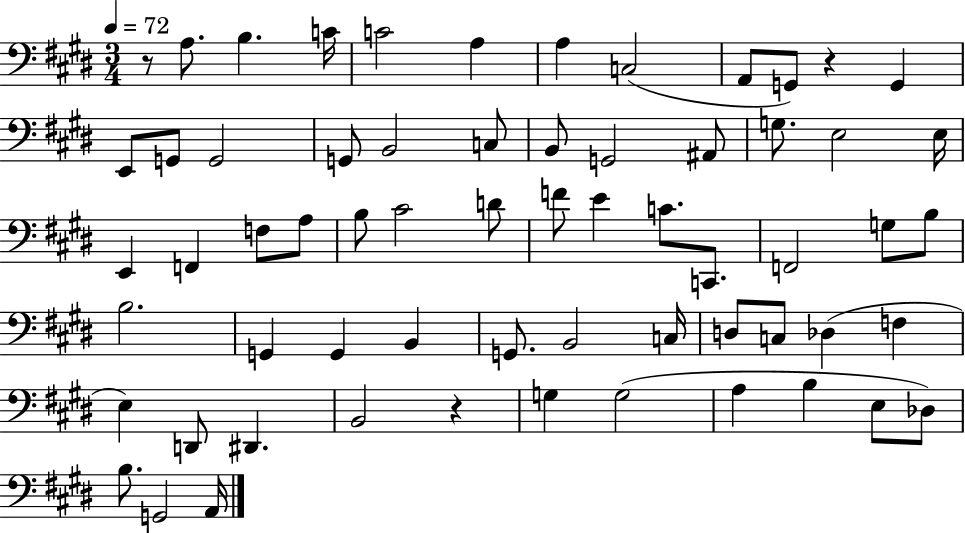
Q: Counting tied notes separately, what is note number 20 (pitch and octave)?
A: G3